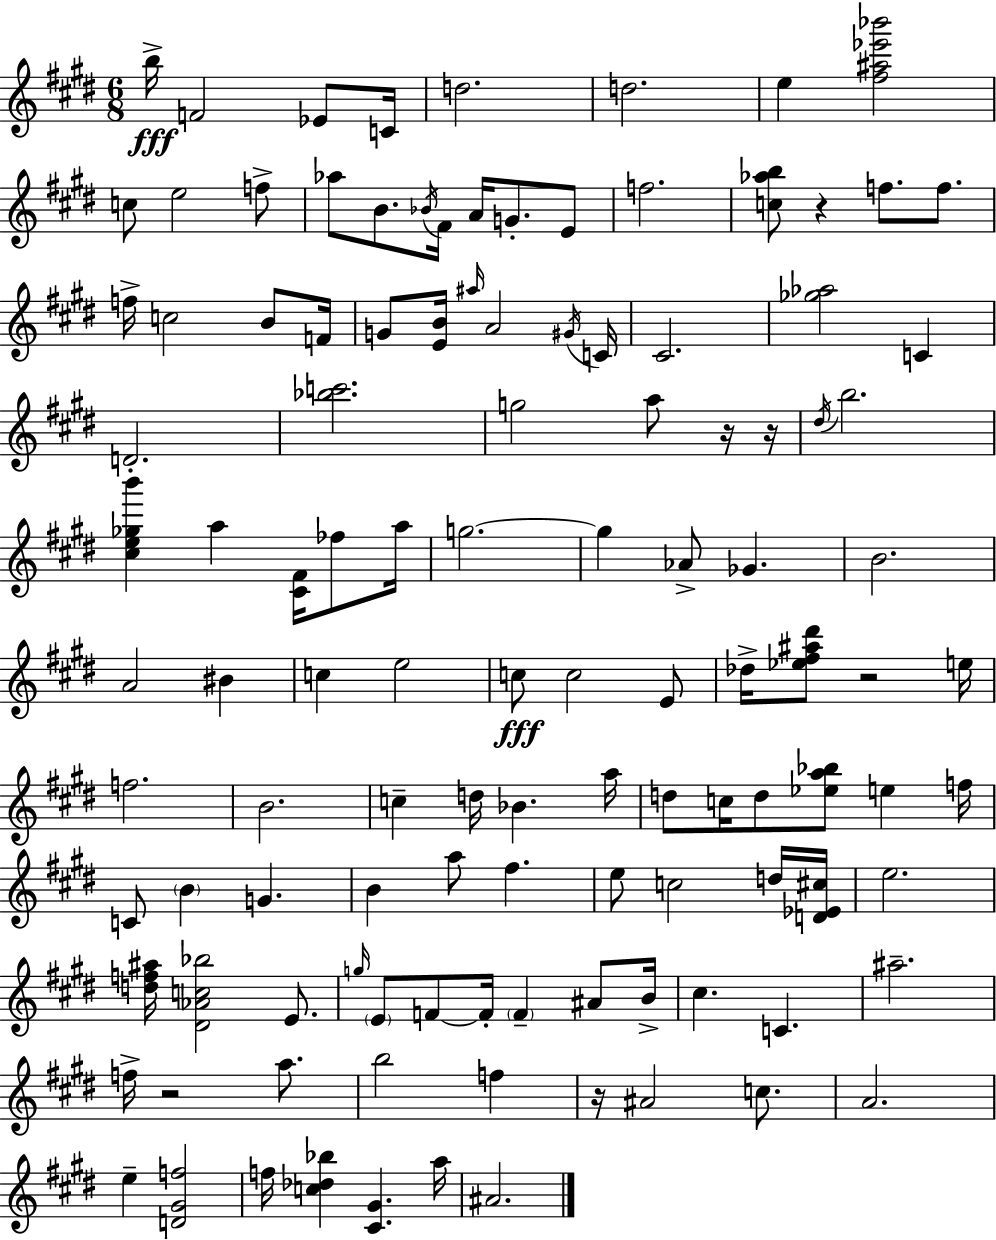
X:1
T:
M:6/8
L:1/8
K:E
!fff!!accent!b/2 =F4 _E =C/2 | =d6 | =d6 | e2 [f^a_e'_b']4 |
=c e4 !accent!=f | _a B3/2 {/_B/2} F/2 =A/2 .=G3/2 E | =f6 | [=c_ab] z2 =f3/2 =f3/2 |
!accent!=f/2 =c4 B =F/2 | =G [EB]/2 {^a/2} =A4 {/^G/2} =C/2 | C6 | [_g_a]4 =C2 |
.=D6 | [_b=c']6 | =g4 a z/2 z/2 | {/d/2} b6 |
[ce_gb']2 a2 [CF]/2 _f a/2 | =g6- | =g2 !accent!_A _G3 | B6 |
A4 ^B2 | =c2 e4 | !fff!=c =c4 E | !accent!_d/2 [_ef^a^d'] z4 =e/2 |
=f6 | B6 | !tenuto!=c2 =d/2 _B3 a/2 | =d =c/2 =d [_ea_b] =e2 =f/2 |
=C B2 =G3 | B2 a f3 | e =c4 =d/2 [=D_E^c]/2 | e6 |
[=d=f^a]/2 [^D_A=c_b]4 E3/2 | {=g/2} E =F- .=F/2 !tenuto!=F2 ^A !accent!B/2 | c3 =C3 | !tenuto!^a6 |
!accent!=f/2 z4 a3/2 | b4 =f2 | z/2 ^A4 =c3/2 | A6 |
!tenuto!e2 [=DG=f]4 | =f/2 [=c_d_b]2 [^CG]3 a/2 | ^A6 |]